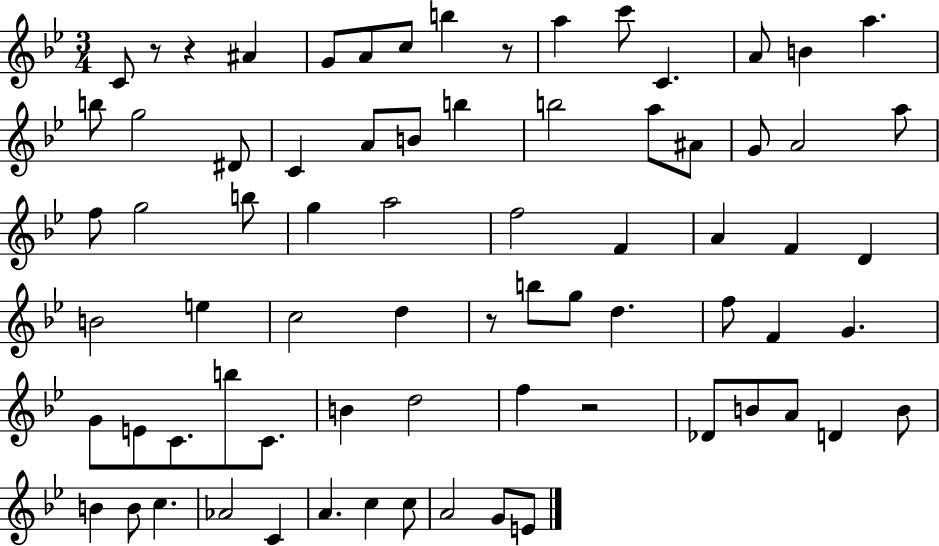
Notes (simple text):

C4/e R/e R/q A#4/q G4/e A4/e C5/e B5/q R/e A5/q C6/e C4/q. A4/e B4/q A5/q. B5/e G5/h D#4/e C4/q A4/e B4/e B5/q B5/h A5/e A#4/e G4/e A4/h A5/e F5/e G5/h B5/e G5/q A5/h F5/h F4/q A4/q F4/q D4/q B4/h E5/q C5/h D5/q R/e B5/e G5/e D5/q. F5/e F4/q G4/q. G4/e E4/e C4/e. B5/e C4/e. B4/q D5/h F5/q R/h Db4/e B4/e A4/e D4/q B4/e B4/q B4/e C5/q. Ab4/h C4/q A4/q. C5/q C5/e A4/h G4/e E4/e